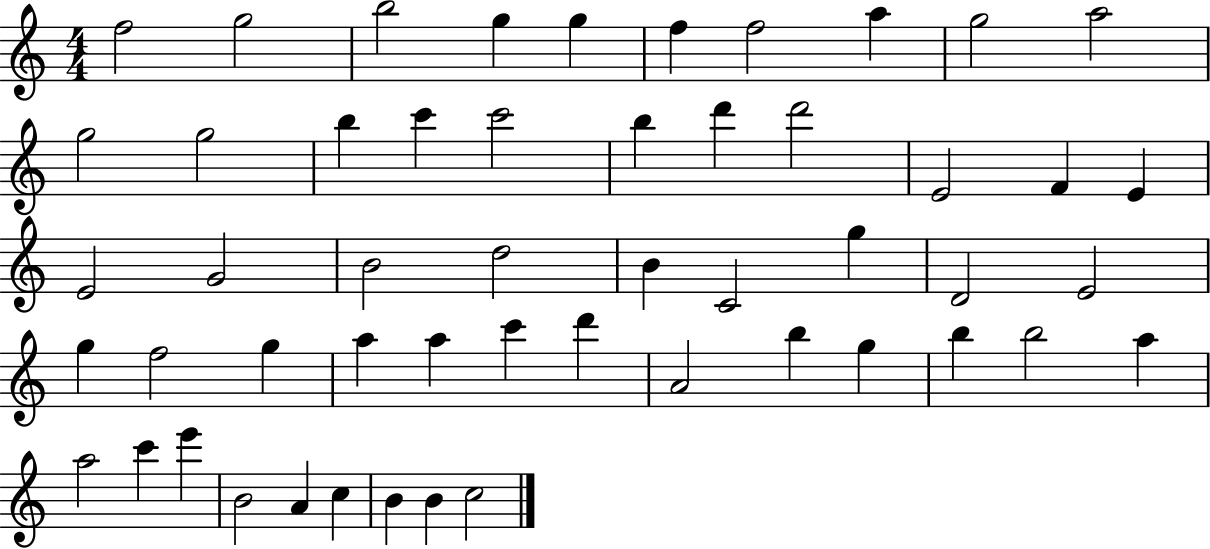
X:1
T:
M:4/4
L:1/8
K:C
f4 g4 | b4 g2 g2 | f2 f4 a2 | g4 a4 |
g4 g4 | b2 c'2 c'4 | b2 d'2 d'4 | E4 F2 E2 |
E4 G4 | B4 d4 | B2 C4 g2 | D4 E4 |
g2 f4 g2 | a2 a2 c'2 d'2 | A4 b2 g2 | b2 b4 a2 |
a4 c'2 e'2 | B4 A2 c2 | B2 B2 c4 |]